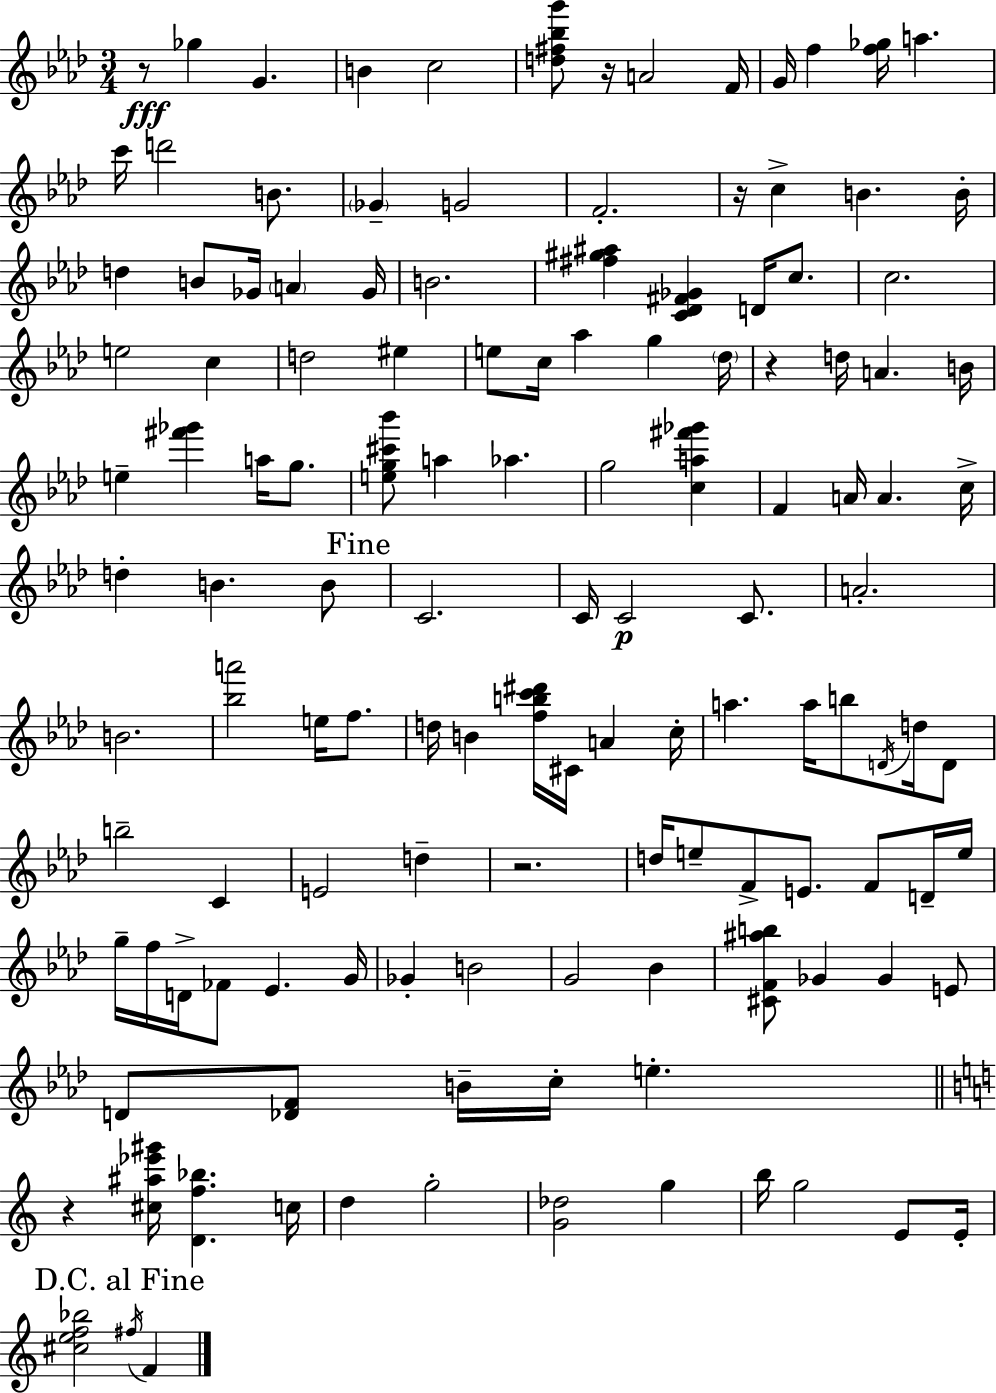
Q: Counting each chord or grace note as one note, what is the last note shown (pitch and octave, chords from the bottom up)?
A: F4